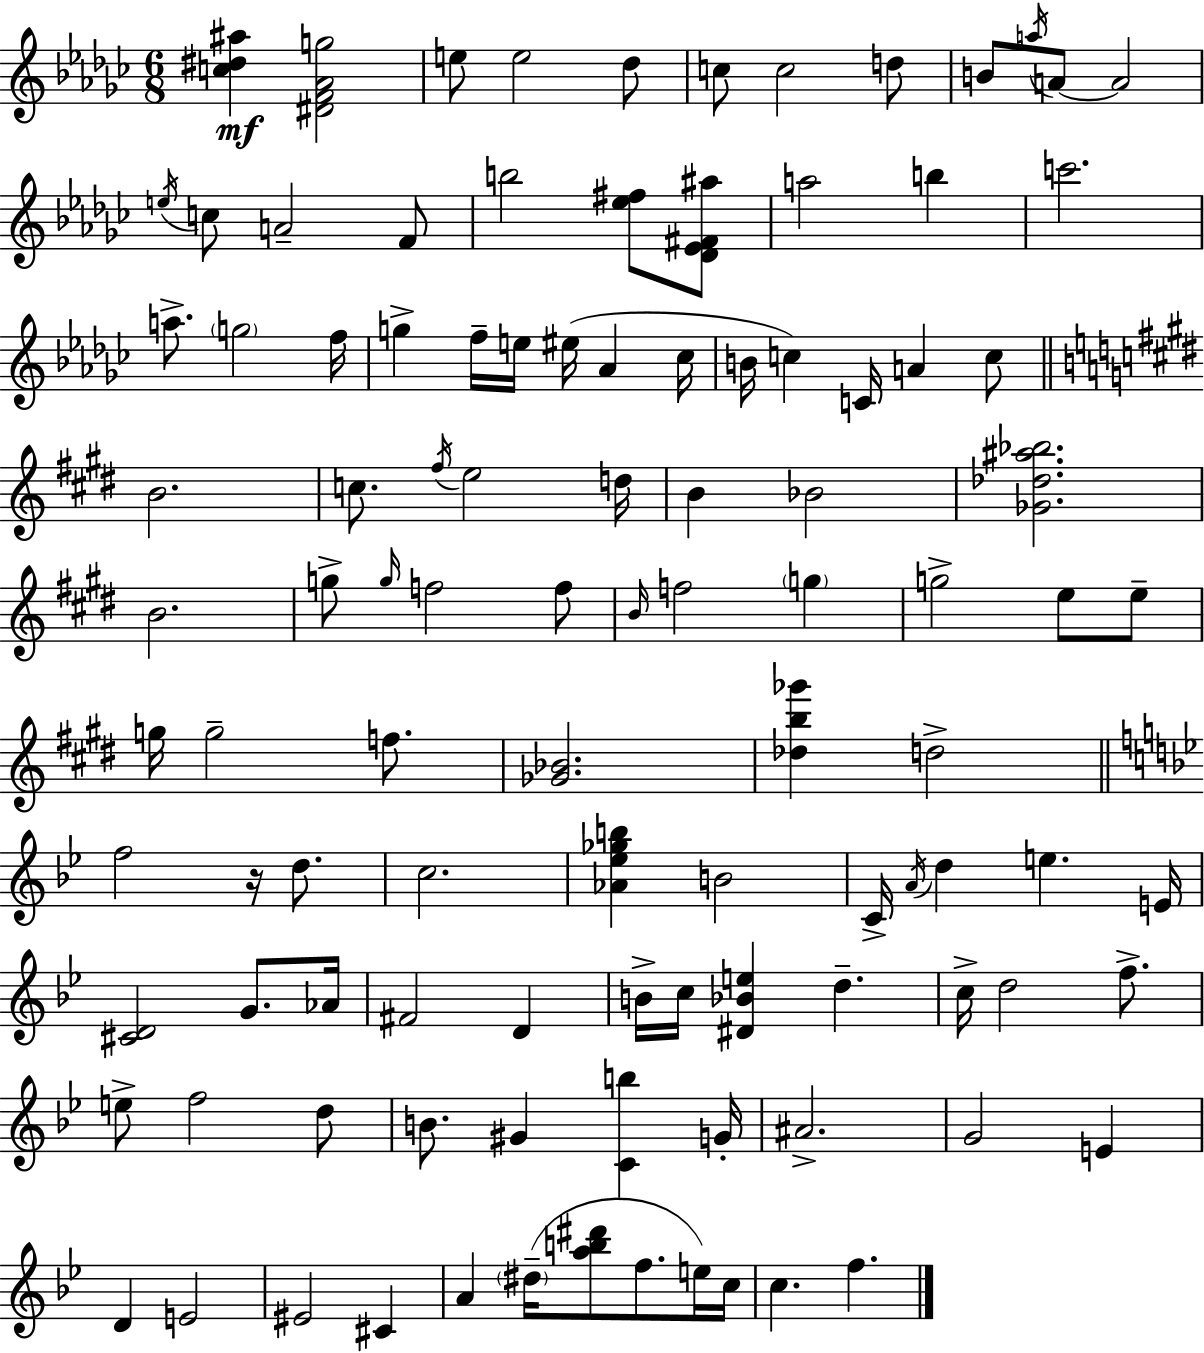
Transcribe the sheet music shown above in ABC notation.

X:1
T:
M:6/8
L:1/8
K:Ebm
!mf![=c^d^a]2 [^DF_A=g]4 | =e =e4 d | =c =c4 =d | =B {/=a/2} =A- =A4 |
{/=e/2} =c !tenuto!=A4 F | =b4 [e^f] [DE^F^a] | =a4 =b2 | =c'6 |
!accent!=a3/2 =g4 f/2 | !accent!=g2 !tenuto!f/2 =e/2 (^e/2 A2 c/2 | =B/2 =c2) =C/2 =A2 =c ||
K:E
B6 | =c3/2 {/f/2} e4 =d/2 | B2 _B4 | [_G_d^a_b]6 |
B6 | !accent!=g {=g/2} =f4 =f | {B/2} =f4 =g2 | !accent!=g4 e !tenuto!e |
=g/2 !tenuto!=g4 =f3/2 | [_G_B]6 | [_db_g']2 !accent!=d4 ||
K:Bb
f4 z/2 d3/2 | c6 | [_Ae_g=b]2 =B4 | !accent!C/2 {/A/2} d2 =e3 =E/2 |
[^CD]4 G3/2 _A/2 | ^F4 D2 | !accent!=B/2 c/2 [^D_B=e]2 !tenuto!=d3 | !accent!c/2 d4 !accent!f3/2 |
!accent!=e f4 d | =B3/2 ^G2 [C=b]2 .=G/2 | !accent!^A6 | G4 =E2 |
D2 =E4 | ^E4 ^C2 | A2 (!tenuto!^d/2 [a=b^d'] f3/2 =e/2) c/2 | c3 f3 |]